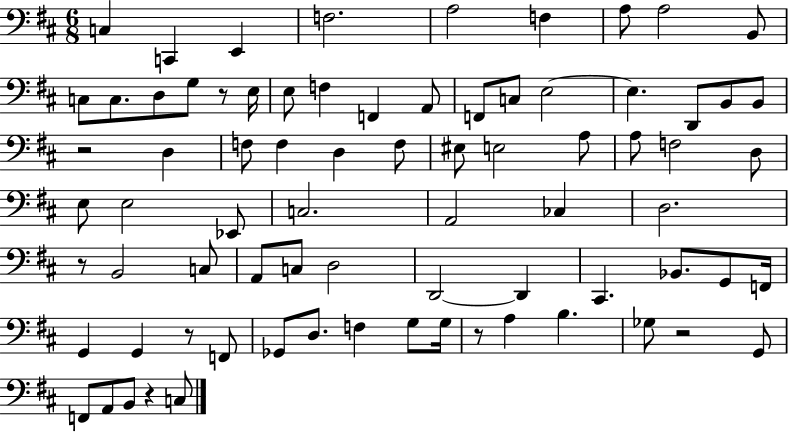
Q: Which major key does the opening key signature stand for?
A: D major